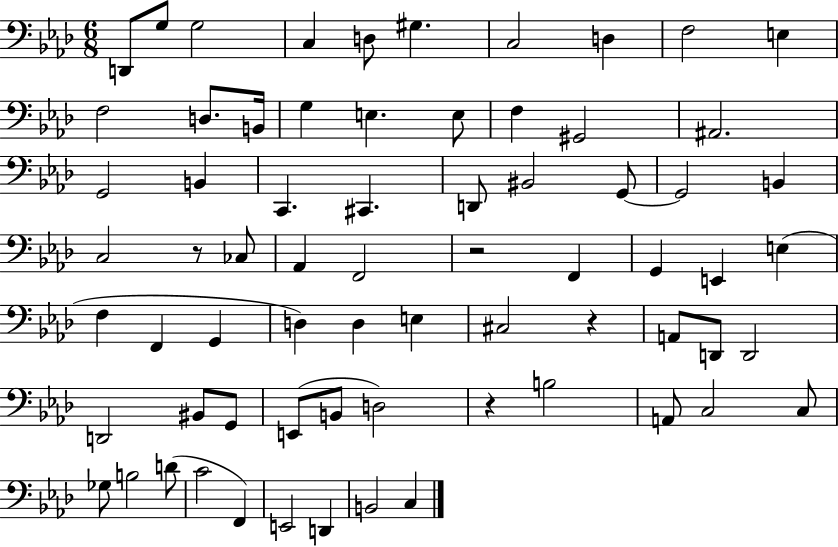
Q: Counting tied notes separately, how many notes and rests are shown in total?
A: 69